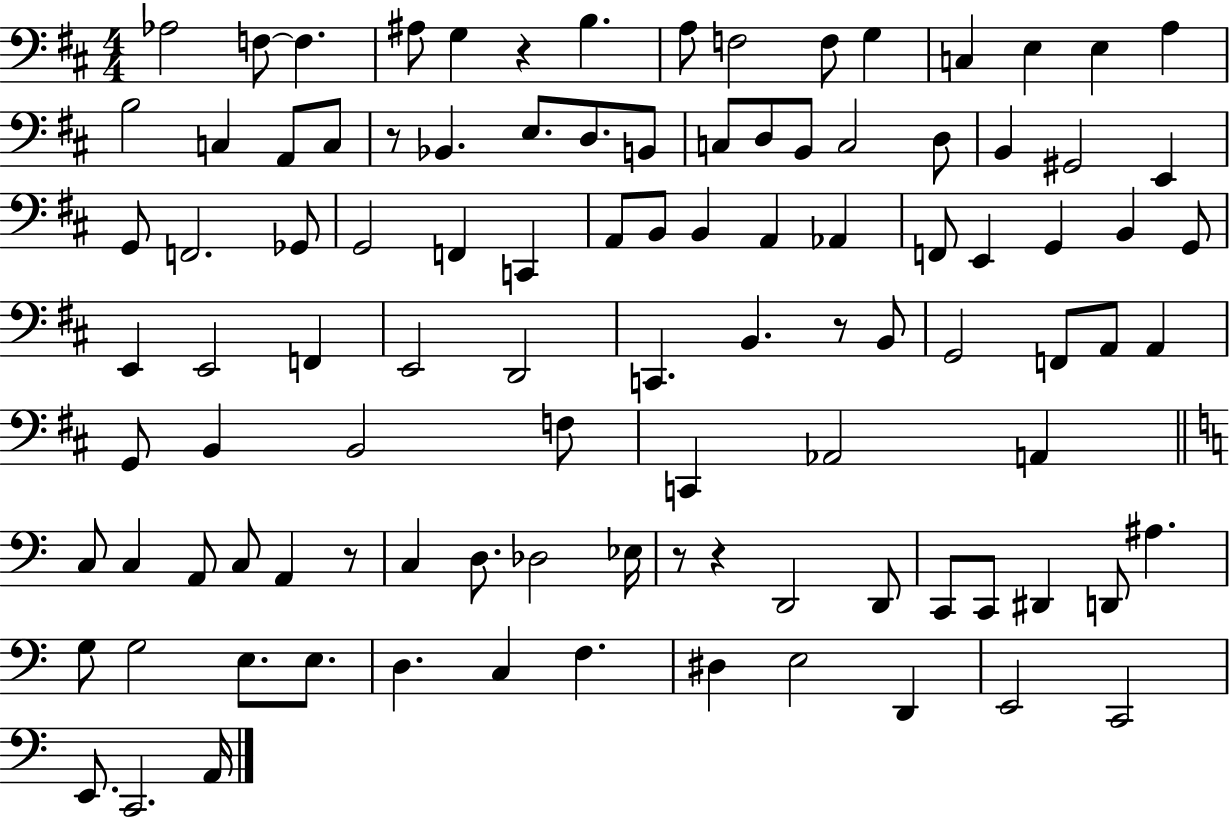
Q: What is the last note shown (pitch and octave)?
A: A2